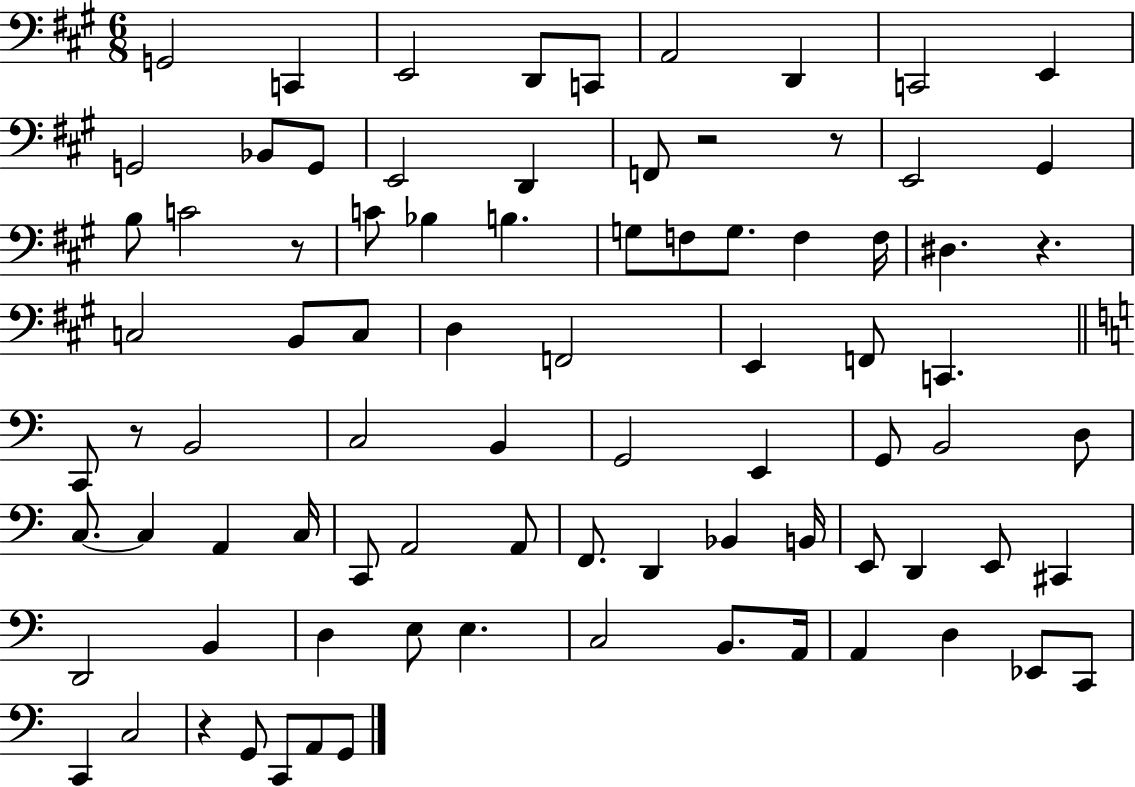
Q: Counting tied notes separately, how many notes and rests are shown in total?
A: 84